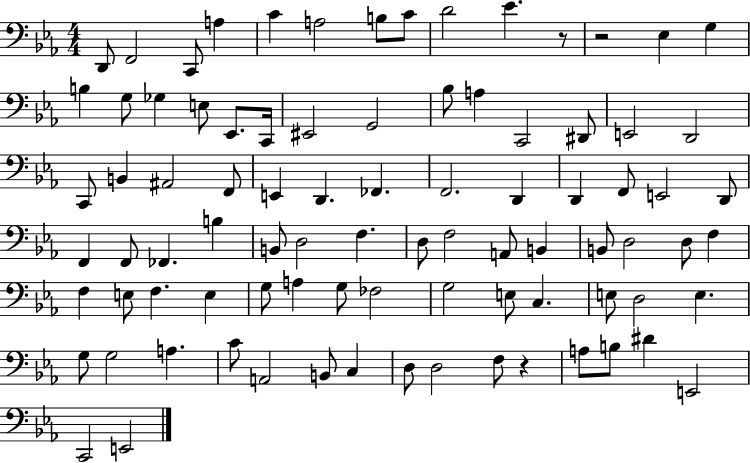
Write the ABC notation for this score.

X:1
T:
M:4/4
L:1/8
K:Eb clef=bass
D,, F,,4 C,, =A,2 | C2 =A,4 =B, C | D4 E3 z | z4 E,2 G,2 |
=B,2 G, _G,2 =E, _E,,3/2 C,,/2 | ^E,,4 G,,4 | B, =A,2 C,,4 ^D,, | =E,,4 D,,4 |
C,, =B,,2 ^A,,4 F,, | =E,,2 D,,3 _F,,3 | F,,6 D,,2 | D,,2 F,, =E,,4 D,, |
F,,2 F,, _F,,3 =B,2 | =B,, D,4 F,3 | D, F,4 =A,, =B,,2 | =B,, D,4 D, F,2 |
F,2 =E, F,3 =E,2 | G, =A,2 G, _F,4 | G,4 =E, C,3 | =E, D,4 =E,3 |
G, G,4 =A,3 | C =A,,4 =B,, C,2 | D, D,4 F, z2 | =A, =B, ^D2 =E,,4 |
C,,4 =E,,4 |]